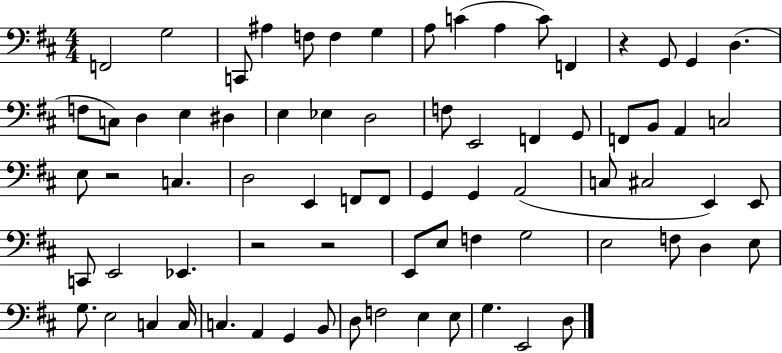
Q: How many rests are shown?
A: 4